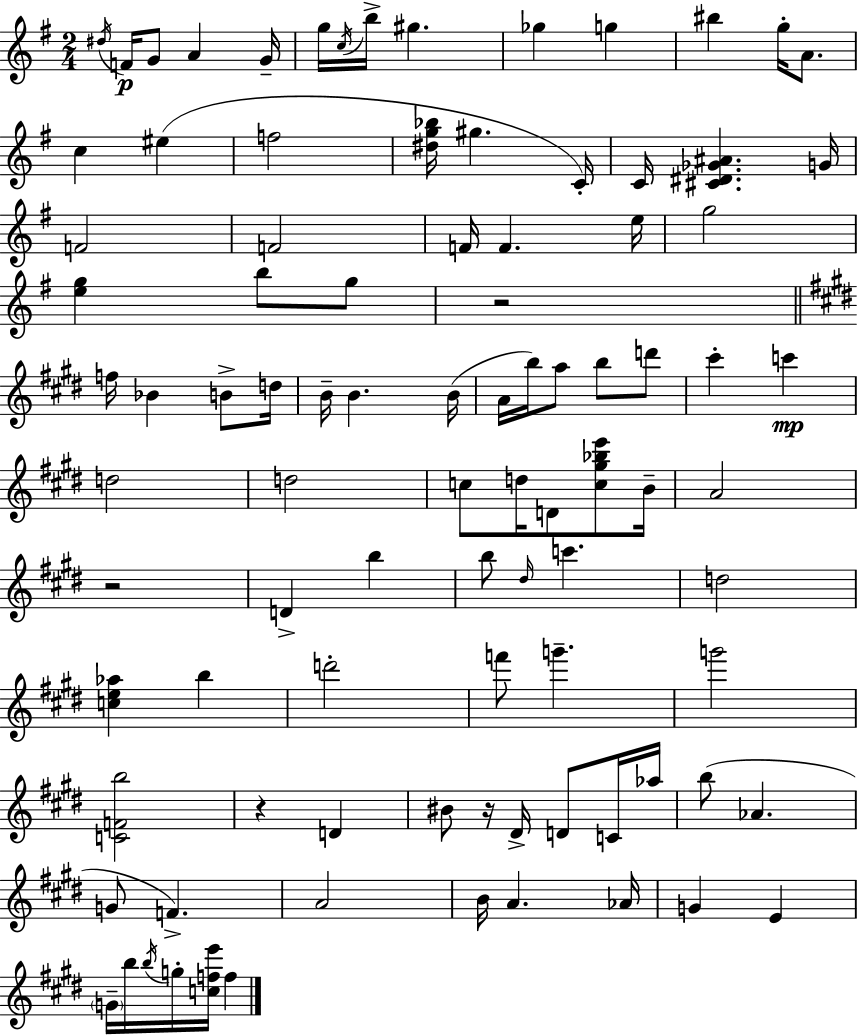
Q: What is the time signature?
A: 2/4